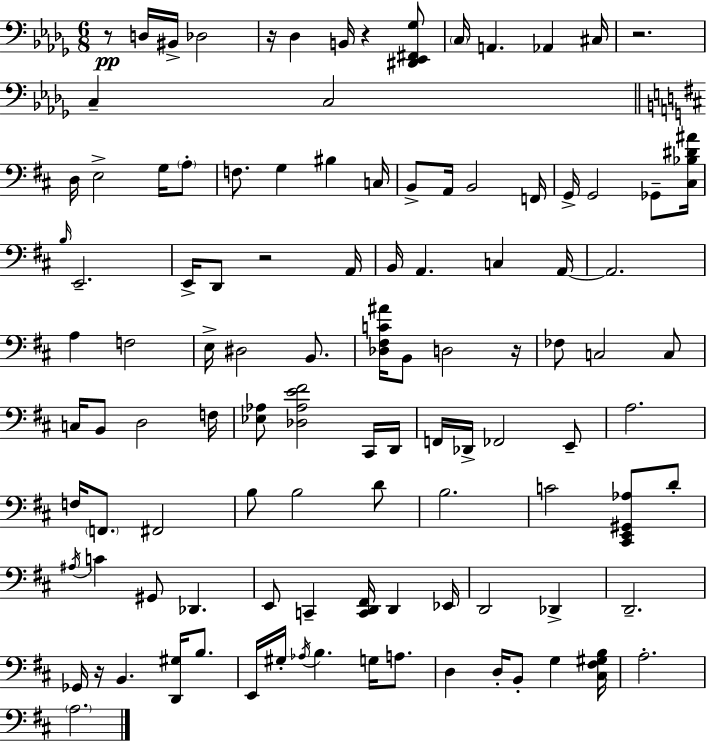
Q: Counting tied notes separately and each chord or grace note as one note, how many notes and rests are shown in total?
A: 108